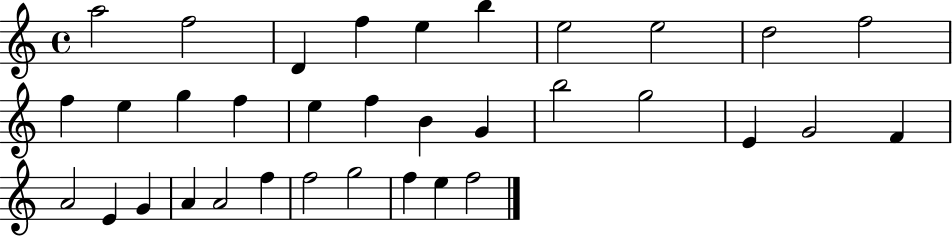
X:1
T:
M:C
L:1/8
K:C
a4 f4 | D2 f2 e2 b2 | e4 e4 | d4 f4 |
f2 e2 g2 f2 | e2 f2 B2 G2 | b4 g4 | E2 G4 F2 |
A4 E2 G2 | A2 A4 f2 | f4 g4 | f2 e2 f4 |]